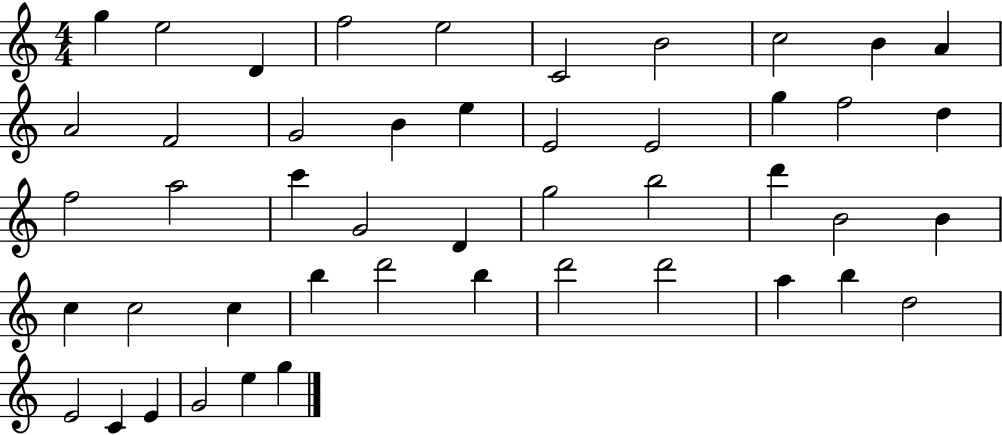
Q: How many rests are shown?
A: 0